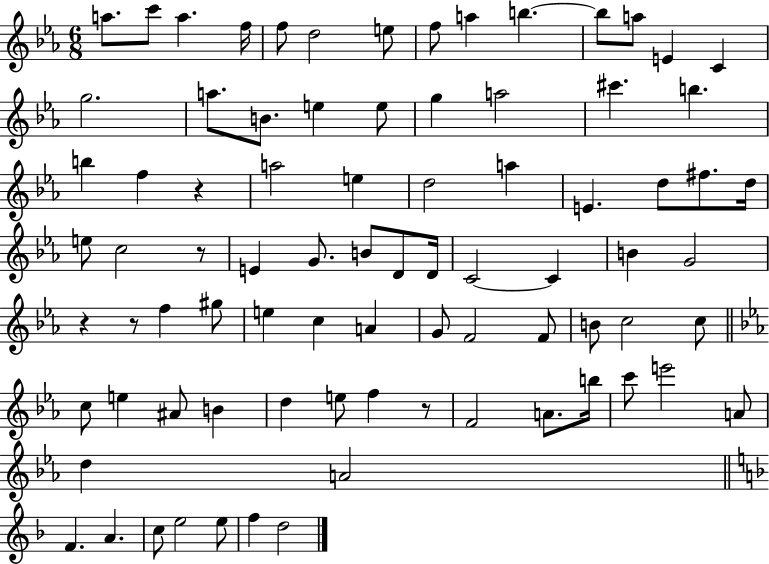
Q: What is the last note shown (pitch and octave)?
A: D5